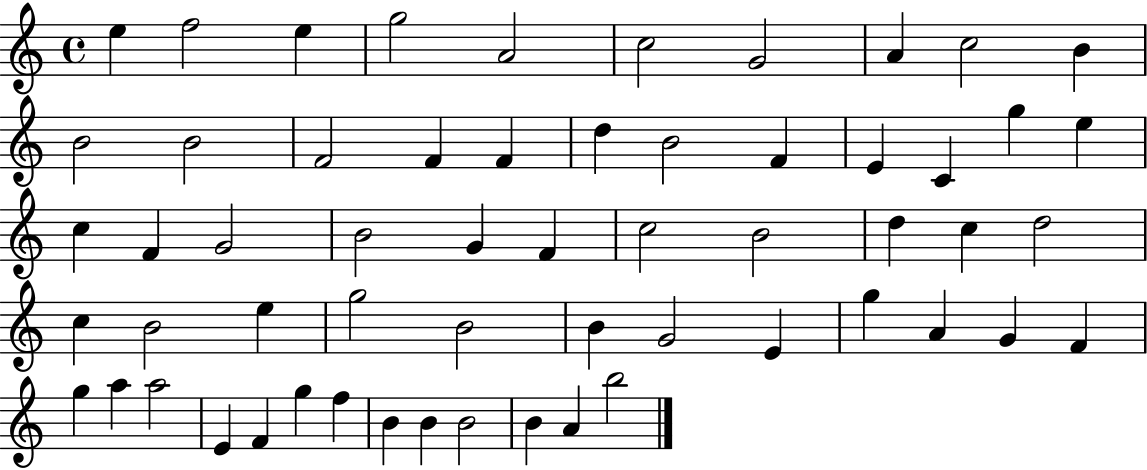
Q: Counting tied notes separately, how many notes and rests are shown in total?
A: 58